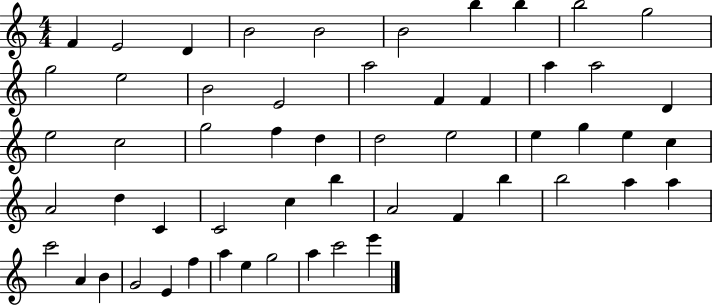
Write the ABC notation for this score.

X:1
T:
M:4/4
L:1/8
K:C
F2 E4 D2 | B4 B4 | B4 b2 b2 | b4 g4 |
g4 e4 | B4 E4 | a4 F2 F2 | a2 a4 D2 |
e4 c4 | g4 f2 d2 | d4 e4 | e2 g2 e2 c2 |
A4 d2 C2 | C4 c2 b2 | A4 F2 b2 | b4 a2 a2 |
c'4 A2 B2 | G4 E2 f2 | a2 e2 g4 | a2 c'4 e'2 |]